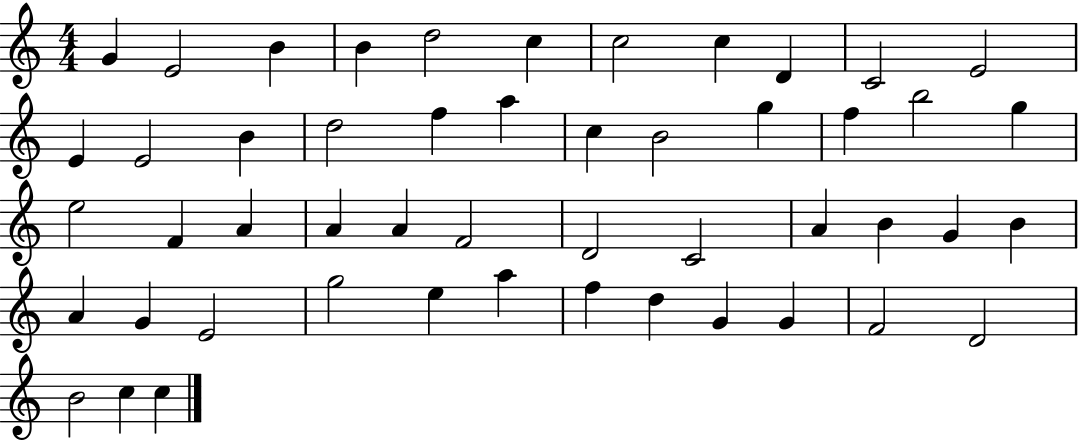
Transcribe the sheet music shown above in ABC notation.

X:1
T:
M:4/4
L:1/8
K:C
G2 E4 B2 | B2 d4 c2 | c4 c2 D2 | C4 E4 |
E2 E4 B2 | d4 f2 a2 | c2 B4 g2 | f2 b4 g2 |
e4 F2 A2 | A2 A2 F4 | D4 C4 | A2 B2 G2 B2 |
A2 G2 E4 | g4 e2 a2 | f2 d2 G2 G2 | F4 D4 |
B4 c2 c2 |]